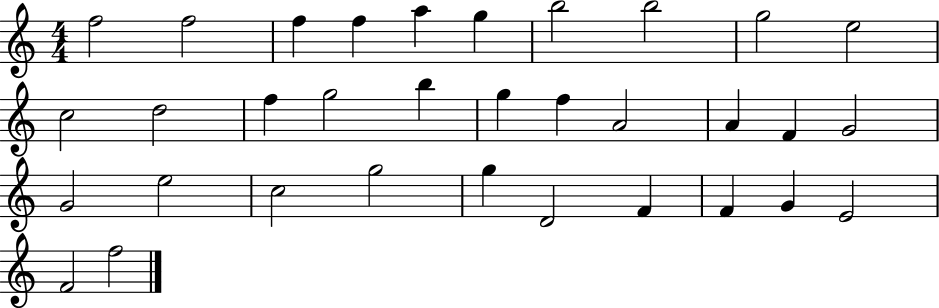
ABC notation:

X:1
T:
M:4/4
L:1/8
K:C
f4 f4 | f2 f2 a2 g2 | b4 b4 | g4 e4 |
c4 d4 | f2 g4 b2 | g2 f2 A4 | A2 F2 G4 |
G4 e4 | c4 g4 | g2 D4 F2 | F2 G2 E4 |
F4 f4 |]